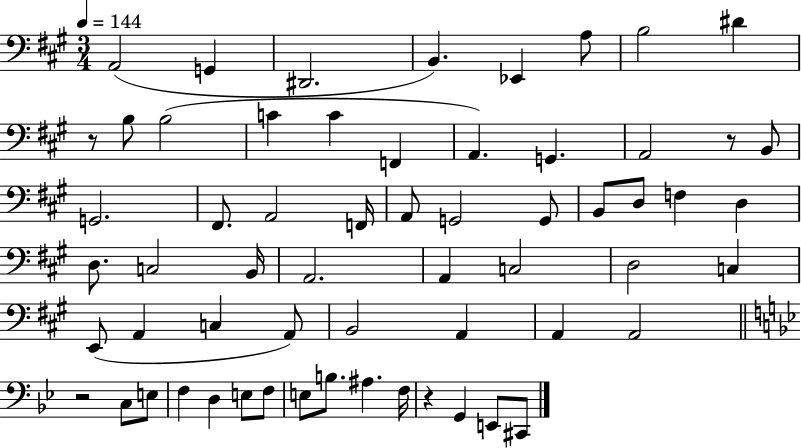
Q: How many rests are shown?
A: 4